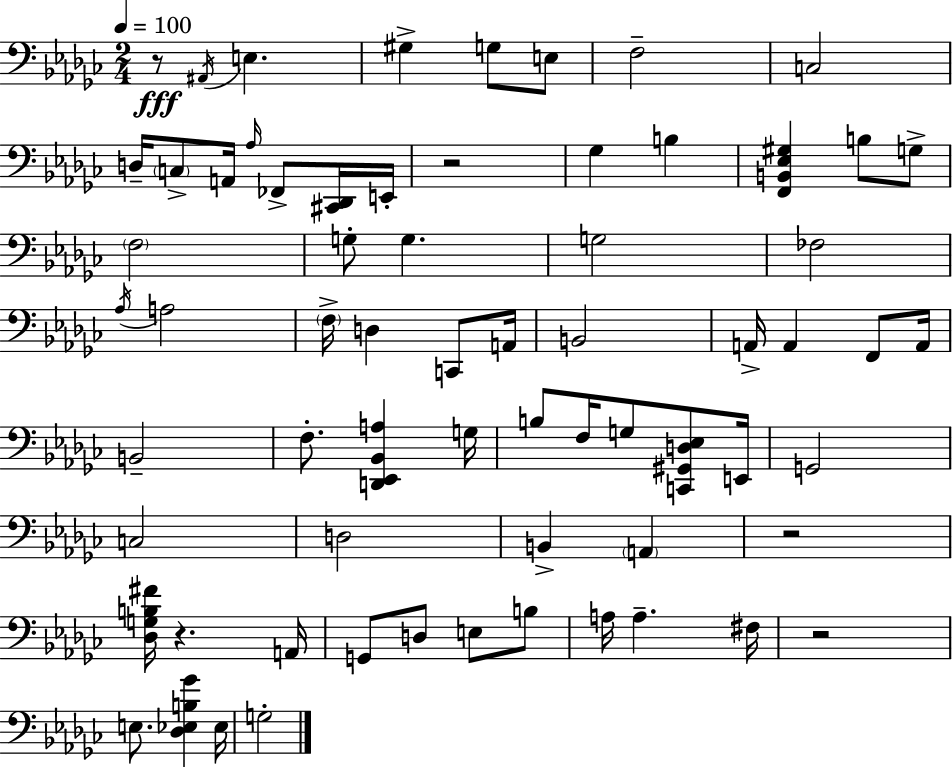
X:1
T:
M:2/4
L:1/8
Q:1/4=100
K:Ebm clef=bass
!fff!z {/^A,,/2} =E,3 | !accent!^G,2 =G, =E, | !tenuto!F,4 | =C,4 |
!tenuto!=D,/2 !accent!=C, =A,,/2 {_A,/2} !accent!_F,, [^C,,_D,,]/2 .=E,,/2 | z4 | G,2 =B,2 | [F,,=B,,E,^G,]2 =B, !accent!=G, |
F,4 | .=G, =G,3 | =G,4 | _F,4 |
{/A,/2} =A,4 | !accent!F,/2 =D,2 =C,, =A,,/2 | =B,,4 | !accent!=A,,/2 =A,,2 F,, =A,,/2 |
!tenuto!=B,,4 | .F,3/2 [=D,,E,,B,,=A,]2 =G,/2 | =B, F,/2 =G, [=C,,^G,,=D,E,] =E,,/2 | =G,,4 |
=C,4 | =D,4 | !accent!=B,,2 =A,,2 | z4 |
[D,=G,=B,^F]/2 z3 =A,,/2 | =G,, =D, =E, =B, | =A,/2 !tenuto!=A,3 ^F,/2 | z4 |
=E,3/2 [D,_E,=B,G]2 _E,/2 | .=G,4 |]